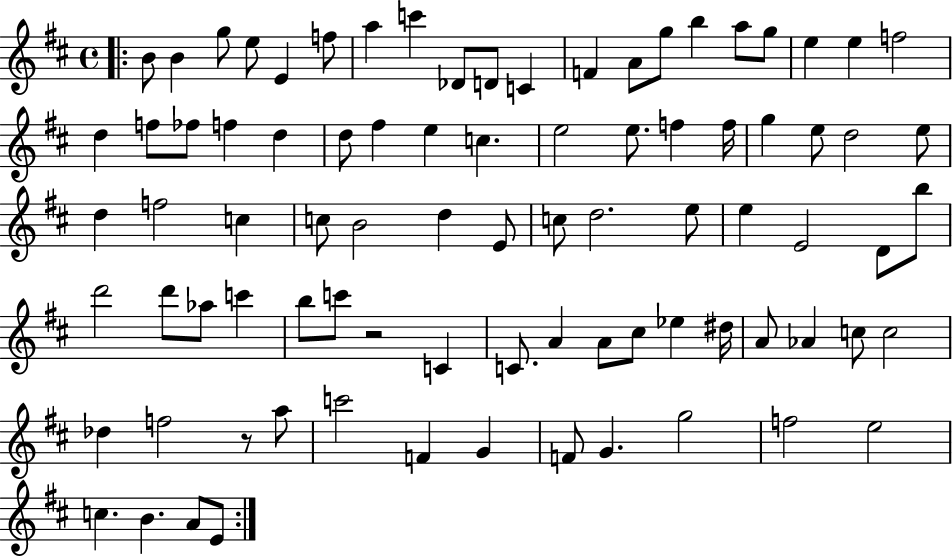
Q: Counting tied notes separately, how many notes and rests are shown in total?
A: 85